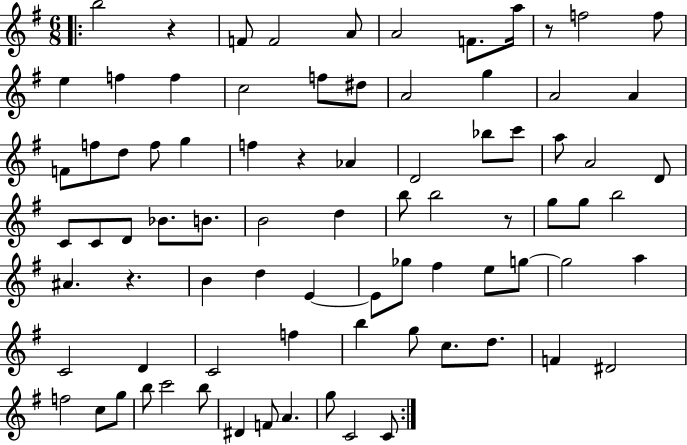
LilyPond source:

{
  \clef treble
  \numericTimeSignature
  \time 6/8
  \key g \major
  \repeat volta 2 { \bar ".|:" b''2 r4 | f'8 f'2 a'8 | a'2 f'8. a''16 | r8 f''2 f''8 | \break e''4 f''4 f''4 | c''2 f''8 dis''8 | a'2 g''4 | a'2 a'4 | \break f'8 f''8 d''8 f''8 g''4 | f''4 r4 aes'4 | d'2 bes''8 c'''8 | a''8 a'2 d'8 | \break c'8 c'8 d'8 bes'8. b'8. | b'2 d''4 | b''8 b''2 r8 | g''8 g''8 b''2 | \break ais'4. r4. | b'4 d''4 e'4~ | e'8 ges''8 fis''4 e''8 g''8~ | g''2 a''4 | \break c'2 d'4 | c'2 f''4 | b''4 g''8 c''8. d''8. | f'4 dis'2 | \break f''2 c''8 g''8 | b''8 c'''2 b''8 | dis'4 f'8 a'4. | g''8 c'2 c'8 | \break }
}